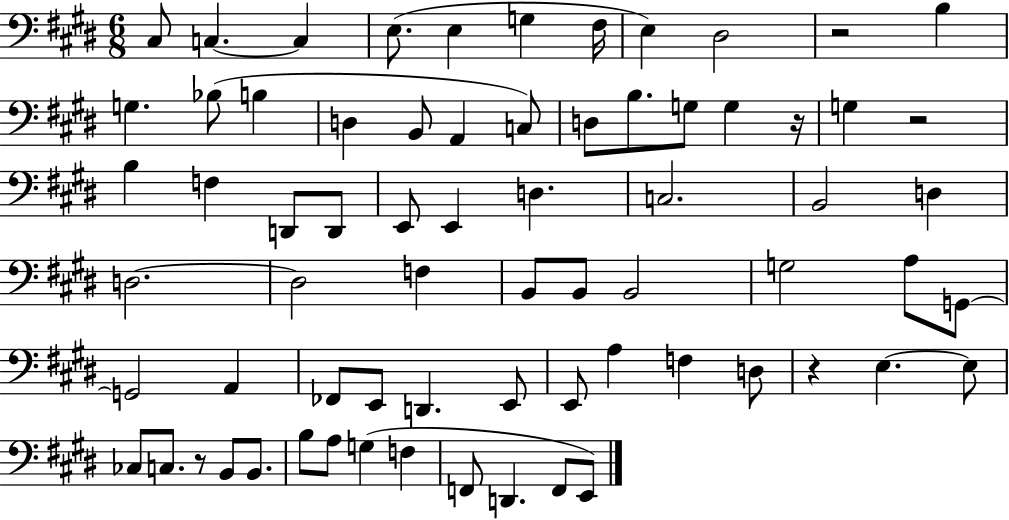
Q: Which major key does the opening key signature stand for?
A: E major